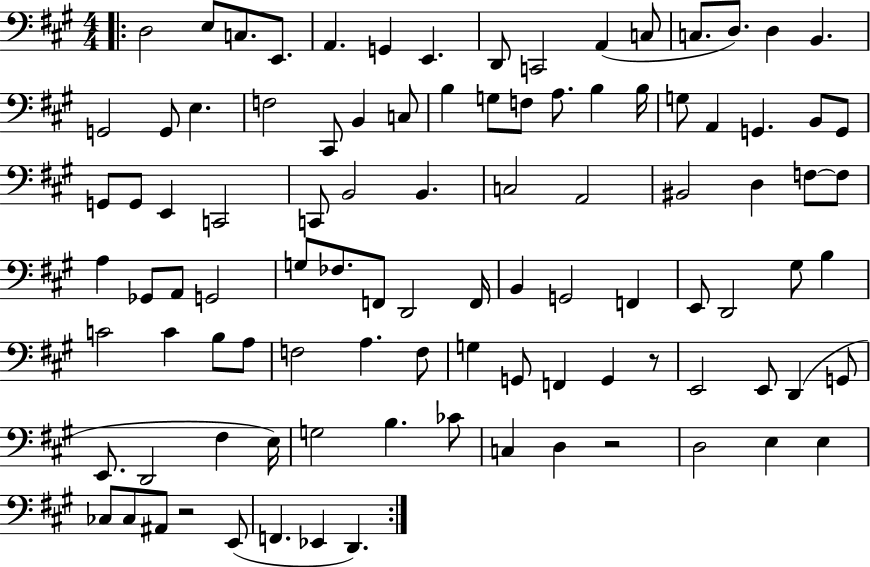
D3/h E3/e C3/e. E2/e. A2/q. G2/q E2/q. D2/e C2/h A2/q C3/e C3/e. D3/e. D3/q B2/q. G2/h G2/e E3/q. F3/h C#2/e B2/q C3/e B3/q G3/e F3/e A3/e. B3/q B3/s G3/e A2/q G2/q. B2/e G2/e G2/e G2/e E2/q C2/h C2/e B2/h B2/q. C3/h A2/h B#2/h D3/q F3/e F3/e A3/q Gb2/e A2/e G2/h G3/e Fb3/e. F2/e D2/h F2/s B2/q G2/h F2/q E2/e D2/h G#3/e B3/q C4/h C4/q B3/e A3/e F3/h A3/q. F3/e G3/q G2/e F2/q G2/q R/e E2/h E2/e D2/q G2/e E2/e. D2/h F#3/q E3/s G3/h B3/q. Cb4/e C3/q D3/q R/h D3/h E3/q E3/q Cb3/e Cb3/e A#2/e R/h E2/e F2/q. Eb2/q D2/q.